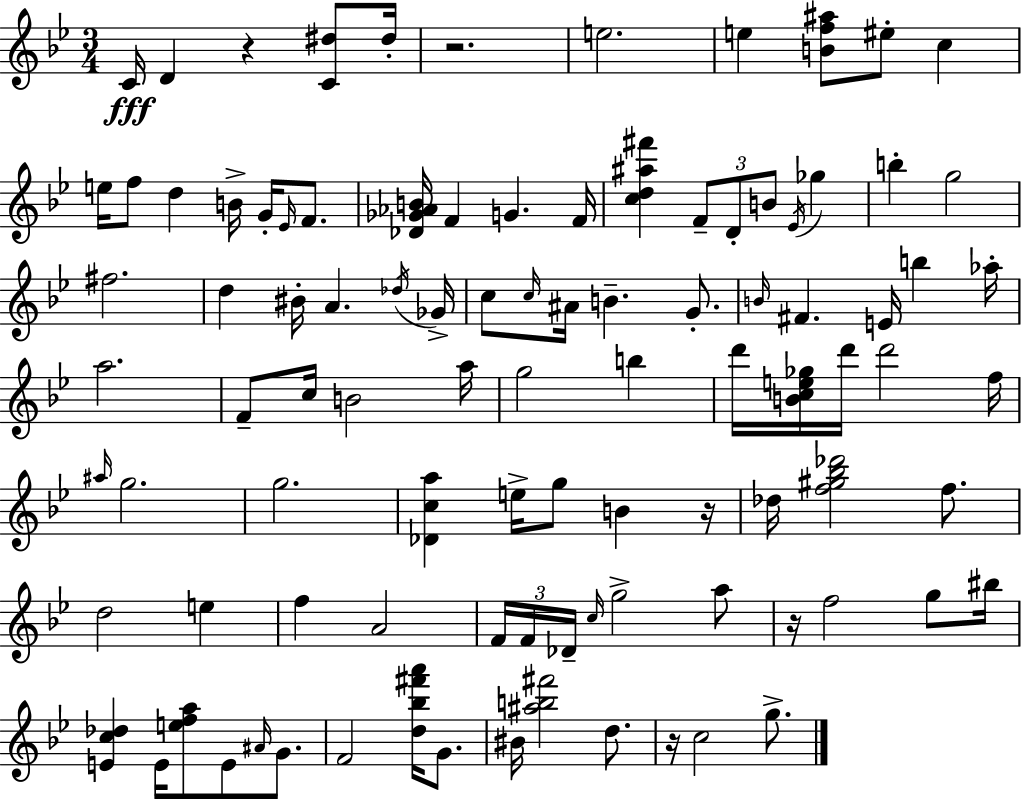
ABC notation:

X:1
T:
M:3/4
L:1/8
K:Gm
!fff!C/2 D2 z2 [C^d] .^d/2 | z6 | =e6 | =e2 [=Bf^a] .^e c2 |
=e/2 f d2 !accent!=B/2 .G/2 {_E/2} F3/2 | [_D_G_A=B]/2 F2 =G3 F/2 | [cd^a^f']2 (3!tenuto!=F .D =B {/E/2} _g2 | .=b2 g4 |
^f6 | d2 .^B/2 A3 {/_d/2} !accent!_G/2 | c {c/2} ^A/2 !tenuto!=B3 .G3/2 | {=B/2} ^F3 =E/2 =b2 ._a/2 |
a6 | !tenuto!F c/2 =B4 a/2 | g4 =b2 | d'/2 [=Bc=e_g]/2 d'/2 d'4 f/2 |
{^a/2} g6 | g6 | [_Dca]2 !accent!=e/2 g =B2 z/2 | _d/2 [f^gb_d']4 f3/2 |
d4 =e2 | f2 A4 | (3F/2 F/2 !tenuto!_D/2 {c/2} !accent!g4 a | z/2 f4 g ^b/2 |
[=Ec_d]2 =E/2 [=efa] =E {^A/2} G3/2 | F4 [db^f'a']/2 G3/2 | ^B/2 [^a=b^f']4 d3/2 | z/2 c4 !accent!g3/2 |]